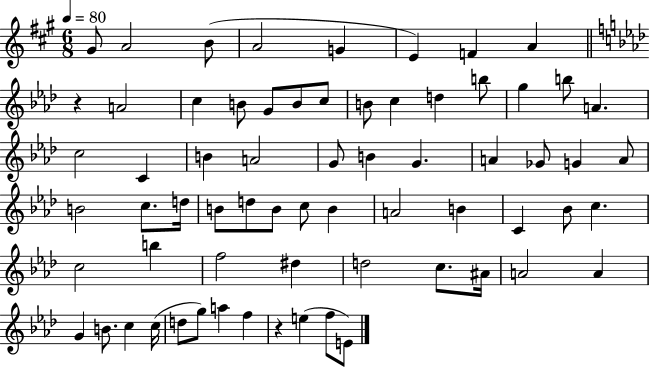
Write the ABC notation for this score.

X:1
T:
M:6/8
L:1/8
Q:1/4=80
K:A
G A4 (B | A4 =G2 | E2) =F2 A2 ||
K:Ab
z2 =A4 | c2 =B G =B c | =B c2 =d2 =b | g2 =b =A3 |
c4 C2 | =B2 =A4 | G =B2 G3 | =A2 _G =G2 =A |
=B4 c3/2 =d/2 | =B =d =B c =B2 | =A4 =B2 | C2 B c3 |
c4 =b2 | f4 ^d2 | =d4 c3/2 ^A/2 | =A4 =A2 |
G2 =B3/2 c2 (c/2 | =d g) =a2 f2 | z2 (=e2 f =E) |]